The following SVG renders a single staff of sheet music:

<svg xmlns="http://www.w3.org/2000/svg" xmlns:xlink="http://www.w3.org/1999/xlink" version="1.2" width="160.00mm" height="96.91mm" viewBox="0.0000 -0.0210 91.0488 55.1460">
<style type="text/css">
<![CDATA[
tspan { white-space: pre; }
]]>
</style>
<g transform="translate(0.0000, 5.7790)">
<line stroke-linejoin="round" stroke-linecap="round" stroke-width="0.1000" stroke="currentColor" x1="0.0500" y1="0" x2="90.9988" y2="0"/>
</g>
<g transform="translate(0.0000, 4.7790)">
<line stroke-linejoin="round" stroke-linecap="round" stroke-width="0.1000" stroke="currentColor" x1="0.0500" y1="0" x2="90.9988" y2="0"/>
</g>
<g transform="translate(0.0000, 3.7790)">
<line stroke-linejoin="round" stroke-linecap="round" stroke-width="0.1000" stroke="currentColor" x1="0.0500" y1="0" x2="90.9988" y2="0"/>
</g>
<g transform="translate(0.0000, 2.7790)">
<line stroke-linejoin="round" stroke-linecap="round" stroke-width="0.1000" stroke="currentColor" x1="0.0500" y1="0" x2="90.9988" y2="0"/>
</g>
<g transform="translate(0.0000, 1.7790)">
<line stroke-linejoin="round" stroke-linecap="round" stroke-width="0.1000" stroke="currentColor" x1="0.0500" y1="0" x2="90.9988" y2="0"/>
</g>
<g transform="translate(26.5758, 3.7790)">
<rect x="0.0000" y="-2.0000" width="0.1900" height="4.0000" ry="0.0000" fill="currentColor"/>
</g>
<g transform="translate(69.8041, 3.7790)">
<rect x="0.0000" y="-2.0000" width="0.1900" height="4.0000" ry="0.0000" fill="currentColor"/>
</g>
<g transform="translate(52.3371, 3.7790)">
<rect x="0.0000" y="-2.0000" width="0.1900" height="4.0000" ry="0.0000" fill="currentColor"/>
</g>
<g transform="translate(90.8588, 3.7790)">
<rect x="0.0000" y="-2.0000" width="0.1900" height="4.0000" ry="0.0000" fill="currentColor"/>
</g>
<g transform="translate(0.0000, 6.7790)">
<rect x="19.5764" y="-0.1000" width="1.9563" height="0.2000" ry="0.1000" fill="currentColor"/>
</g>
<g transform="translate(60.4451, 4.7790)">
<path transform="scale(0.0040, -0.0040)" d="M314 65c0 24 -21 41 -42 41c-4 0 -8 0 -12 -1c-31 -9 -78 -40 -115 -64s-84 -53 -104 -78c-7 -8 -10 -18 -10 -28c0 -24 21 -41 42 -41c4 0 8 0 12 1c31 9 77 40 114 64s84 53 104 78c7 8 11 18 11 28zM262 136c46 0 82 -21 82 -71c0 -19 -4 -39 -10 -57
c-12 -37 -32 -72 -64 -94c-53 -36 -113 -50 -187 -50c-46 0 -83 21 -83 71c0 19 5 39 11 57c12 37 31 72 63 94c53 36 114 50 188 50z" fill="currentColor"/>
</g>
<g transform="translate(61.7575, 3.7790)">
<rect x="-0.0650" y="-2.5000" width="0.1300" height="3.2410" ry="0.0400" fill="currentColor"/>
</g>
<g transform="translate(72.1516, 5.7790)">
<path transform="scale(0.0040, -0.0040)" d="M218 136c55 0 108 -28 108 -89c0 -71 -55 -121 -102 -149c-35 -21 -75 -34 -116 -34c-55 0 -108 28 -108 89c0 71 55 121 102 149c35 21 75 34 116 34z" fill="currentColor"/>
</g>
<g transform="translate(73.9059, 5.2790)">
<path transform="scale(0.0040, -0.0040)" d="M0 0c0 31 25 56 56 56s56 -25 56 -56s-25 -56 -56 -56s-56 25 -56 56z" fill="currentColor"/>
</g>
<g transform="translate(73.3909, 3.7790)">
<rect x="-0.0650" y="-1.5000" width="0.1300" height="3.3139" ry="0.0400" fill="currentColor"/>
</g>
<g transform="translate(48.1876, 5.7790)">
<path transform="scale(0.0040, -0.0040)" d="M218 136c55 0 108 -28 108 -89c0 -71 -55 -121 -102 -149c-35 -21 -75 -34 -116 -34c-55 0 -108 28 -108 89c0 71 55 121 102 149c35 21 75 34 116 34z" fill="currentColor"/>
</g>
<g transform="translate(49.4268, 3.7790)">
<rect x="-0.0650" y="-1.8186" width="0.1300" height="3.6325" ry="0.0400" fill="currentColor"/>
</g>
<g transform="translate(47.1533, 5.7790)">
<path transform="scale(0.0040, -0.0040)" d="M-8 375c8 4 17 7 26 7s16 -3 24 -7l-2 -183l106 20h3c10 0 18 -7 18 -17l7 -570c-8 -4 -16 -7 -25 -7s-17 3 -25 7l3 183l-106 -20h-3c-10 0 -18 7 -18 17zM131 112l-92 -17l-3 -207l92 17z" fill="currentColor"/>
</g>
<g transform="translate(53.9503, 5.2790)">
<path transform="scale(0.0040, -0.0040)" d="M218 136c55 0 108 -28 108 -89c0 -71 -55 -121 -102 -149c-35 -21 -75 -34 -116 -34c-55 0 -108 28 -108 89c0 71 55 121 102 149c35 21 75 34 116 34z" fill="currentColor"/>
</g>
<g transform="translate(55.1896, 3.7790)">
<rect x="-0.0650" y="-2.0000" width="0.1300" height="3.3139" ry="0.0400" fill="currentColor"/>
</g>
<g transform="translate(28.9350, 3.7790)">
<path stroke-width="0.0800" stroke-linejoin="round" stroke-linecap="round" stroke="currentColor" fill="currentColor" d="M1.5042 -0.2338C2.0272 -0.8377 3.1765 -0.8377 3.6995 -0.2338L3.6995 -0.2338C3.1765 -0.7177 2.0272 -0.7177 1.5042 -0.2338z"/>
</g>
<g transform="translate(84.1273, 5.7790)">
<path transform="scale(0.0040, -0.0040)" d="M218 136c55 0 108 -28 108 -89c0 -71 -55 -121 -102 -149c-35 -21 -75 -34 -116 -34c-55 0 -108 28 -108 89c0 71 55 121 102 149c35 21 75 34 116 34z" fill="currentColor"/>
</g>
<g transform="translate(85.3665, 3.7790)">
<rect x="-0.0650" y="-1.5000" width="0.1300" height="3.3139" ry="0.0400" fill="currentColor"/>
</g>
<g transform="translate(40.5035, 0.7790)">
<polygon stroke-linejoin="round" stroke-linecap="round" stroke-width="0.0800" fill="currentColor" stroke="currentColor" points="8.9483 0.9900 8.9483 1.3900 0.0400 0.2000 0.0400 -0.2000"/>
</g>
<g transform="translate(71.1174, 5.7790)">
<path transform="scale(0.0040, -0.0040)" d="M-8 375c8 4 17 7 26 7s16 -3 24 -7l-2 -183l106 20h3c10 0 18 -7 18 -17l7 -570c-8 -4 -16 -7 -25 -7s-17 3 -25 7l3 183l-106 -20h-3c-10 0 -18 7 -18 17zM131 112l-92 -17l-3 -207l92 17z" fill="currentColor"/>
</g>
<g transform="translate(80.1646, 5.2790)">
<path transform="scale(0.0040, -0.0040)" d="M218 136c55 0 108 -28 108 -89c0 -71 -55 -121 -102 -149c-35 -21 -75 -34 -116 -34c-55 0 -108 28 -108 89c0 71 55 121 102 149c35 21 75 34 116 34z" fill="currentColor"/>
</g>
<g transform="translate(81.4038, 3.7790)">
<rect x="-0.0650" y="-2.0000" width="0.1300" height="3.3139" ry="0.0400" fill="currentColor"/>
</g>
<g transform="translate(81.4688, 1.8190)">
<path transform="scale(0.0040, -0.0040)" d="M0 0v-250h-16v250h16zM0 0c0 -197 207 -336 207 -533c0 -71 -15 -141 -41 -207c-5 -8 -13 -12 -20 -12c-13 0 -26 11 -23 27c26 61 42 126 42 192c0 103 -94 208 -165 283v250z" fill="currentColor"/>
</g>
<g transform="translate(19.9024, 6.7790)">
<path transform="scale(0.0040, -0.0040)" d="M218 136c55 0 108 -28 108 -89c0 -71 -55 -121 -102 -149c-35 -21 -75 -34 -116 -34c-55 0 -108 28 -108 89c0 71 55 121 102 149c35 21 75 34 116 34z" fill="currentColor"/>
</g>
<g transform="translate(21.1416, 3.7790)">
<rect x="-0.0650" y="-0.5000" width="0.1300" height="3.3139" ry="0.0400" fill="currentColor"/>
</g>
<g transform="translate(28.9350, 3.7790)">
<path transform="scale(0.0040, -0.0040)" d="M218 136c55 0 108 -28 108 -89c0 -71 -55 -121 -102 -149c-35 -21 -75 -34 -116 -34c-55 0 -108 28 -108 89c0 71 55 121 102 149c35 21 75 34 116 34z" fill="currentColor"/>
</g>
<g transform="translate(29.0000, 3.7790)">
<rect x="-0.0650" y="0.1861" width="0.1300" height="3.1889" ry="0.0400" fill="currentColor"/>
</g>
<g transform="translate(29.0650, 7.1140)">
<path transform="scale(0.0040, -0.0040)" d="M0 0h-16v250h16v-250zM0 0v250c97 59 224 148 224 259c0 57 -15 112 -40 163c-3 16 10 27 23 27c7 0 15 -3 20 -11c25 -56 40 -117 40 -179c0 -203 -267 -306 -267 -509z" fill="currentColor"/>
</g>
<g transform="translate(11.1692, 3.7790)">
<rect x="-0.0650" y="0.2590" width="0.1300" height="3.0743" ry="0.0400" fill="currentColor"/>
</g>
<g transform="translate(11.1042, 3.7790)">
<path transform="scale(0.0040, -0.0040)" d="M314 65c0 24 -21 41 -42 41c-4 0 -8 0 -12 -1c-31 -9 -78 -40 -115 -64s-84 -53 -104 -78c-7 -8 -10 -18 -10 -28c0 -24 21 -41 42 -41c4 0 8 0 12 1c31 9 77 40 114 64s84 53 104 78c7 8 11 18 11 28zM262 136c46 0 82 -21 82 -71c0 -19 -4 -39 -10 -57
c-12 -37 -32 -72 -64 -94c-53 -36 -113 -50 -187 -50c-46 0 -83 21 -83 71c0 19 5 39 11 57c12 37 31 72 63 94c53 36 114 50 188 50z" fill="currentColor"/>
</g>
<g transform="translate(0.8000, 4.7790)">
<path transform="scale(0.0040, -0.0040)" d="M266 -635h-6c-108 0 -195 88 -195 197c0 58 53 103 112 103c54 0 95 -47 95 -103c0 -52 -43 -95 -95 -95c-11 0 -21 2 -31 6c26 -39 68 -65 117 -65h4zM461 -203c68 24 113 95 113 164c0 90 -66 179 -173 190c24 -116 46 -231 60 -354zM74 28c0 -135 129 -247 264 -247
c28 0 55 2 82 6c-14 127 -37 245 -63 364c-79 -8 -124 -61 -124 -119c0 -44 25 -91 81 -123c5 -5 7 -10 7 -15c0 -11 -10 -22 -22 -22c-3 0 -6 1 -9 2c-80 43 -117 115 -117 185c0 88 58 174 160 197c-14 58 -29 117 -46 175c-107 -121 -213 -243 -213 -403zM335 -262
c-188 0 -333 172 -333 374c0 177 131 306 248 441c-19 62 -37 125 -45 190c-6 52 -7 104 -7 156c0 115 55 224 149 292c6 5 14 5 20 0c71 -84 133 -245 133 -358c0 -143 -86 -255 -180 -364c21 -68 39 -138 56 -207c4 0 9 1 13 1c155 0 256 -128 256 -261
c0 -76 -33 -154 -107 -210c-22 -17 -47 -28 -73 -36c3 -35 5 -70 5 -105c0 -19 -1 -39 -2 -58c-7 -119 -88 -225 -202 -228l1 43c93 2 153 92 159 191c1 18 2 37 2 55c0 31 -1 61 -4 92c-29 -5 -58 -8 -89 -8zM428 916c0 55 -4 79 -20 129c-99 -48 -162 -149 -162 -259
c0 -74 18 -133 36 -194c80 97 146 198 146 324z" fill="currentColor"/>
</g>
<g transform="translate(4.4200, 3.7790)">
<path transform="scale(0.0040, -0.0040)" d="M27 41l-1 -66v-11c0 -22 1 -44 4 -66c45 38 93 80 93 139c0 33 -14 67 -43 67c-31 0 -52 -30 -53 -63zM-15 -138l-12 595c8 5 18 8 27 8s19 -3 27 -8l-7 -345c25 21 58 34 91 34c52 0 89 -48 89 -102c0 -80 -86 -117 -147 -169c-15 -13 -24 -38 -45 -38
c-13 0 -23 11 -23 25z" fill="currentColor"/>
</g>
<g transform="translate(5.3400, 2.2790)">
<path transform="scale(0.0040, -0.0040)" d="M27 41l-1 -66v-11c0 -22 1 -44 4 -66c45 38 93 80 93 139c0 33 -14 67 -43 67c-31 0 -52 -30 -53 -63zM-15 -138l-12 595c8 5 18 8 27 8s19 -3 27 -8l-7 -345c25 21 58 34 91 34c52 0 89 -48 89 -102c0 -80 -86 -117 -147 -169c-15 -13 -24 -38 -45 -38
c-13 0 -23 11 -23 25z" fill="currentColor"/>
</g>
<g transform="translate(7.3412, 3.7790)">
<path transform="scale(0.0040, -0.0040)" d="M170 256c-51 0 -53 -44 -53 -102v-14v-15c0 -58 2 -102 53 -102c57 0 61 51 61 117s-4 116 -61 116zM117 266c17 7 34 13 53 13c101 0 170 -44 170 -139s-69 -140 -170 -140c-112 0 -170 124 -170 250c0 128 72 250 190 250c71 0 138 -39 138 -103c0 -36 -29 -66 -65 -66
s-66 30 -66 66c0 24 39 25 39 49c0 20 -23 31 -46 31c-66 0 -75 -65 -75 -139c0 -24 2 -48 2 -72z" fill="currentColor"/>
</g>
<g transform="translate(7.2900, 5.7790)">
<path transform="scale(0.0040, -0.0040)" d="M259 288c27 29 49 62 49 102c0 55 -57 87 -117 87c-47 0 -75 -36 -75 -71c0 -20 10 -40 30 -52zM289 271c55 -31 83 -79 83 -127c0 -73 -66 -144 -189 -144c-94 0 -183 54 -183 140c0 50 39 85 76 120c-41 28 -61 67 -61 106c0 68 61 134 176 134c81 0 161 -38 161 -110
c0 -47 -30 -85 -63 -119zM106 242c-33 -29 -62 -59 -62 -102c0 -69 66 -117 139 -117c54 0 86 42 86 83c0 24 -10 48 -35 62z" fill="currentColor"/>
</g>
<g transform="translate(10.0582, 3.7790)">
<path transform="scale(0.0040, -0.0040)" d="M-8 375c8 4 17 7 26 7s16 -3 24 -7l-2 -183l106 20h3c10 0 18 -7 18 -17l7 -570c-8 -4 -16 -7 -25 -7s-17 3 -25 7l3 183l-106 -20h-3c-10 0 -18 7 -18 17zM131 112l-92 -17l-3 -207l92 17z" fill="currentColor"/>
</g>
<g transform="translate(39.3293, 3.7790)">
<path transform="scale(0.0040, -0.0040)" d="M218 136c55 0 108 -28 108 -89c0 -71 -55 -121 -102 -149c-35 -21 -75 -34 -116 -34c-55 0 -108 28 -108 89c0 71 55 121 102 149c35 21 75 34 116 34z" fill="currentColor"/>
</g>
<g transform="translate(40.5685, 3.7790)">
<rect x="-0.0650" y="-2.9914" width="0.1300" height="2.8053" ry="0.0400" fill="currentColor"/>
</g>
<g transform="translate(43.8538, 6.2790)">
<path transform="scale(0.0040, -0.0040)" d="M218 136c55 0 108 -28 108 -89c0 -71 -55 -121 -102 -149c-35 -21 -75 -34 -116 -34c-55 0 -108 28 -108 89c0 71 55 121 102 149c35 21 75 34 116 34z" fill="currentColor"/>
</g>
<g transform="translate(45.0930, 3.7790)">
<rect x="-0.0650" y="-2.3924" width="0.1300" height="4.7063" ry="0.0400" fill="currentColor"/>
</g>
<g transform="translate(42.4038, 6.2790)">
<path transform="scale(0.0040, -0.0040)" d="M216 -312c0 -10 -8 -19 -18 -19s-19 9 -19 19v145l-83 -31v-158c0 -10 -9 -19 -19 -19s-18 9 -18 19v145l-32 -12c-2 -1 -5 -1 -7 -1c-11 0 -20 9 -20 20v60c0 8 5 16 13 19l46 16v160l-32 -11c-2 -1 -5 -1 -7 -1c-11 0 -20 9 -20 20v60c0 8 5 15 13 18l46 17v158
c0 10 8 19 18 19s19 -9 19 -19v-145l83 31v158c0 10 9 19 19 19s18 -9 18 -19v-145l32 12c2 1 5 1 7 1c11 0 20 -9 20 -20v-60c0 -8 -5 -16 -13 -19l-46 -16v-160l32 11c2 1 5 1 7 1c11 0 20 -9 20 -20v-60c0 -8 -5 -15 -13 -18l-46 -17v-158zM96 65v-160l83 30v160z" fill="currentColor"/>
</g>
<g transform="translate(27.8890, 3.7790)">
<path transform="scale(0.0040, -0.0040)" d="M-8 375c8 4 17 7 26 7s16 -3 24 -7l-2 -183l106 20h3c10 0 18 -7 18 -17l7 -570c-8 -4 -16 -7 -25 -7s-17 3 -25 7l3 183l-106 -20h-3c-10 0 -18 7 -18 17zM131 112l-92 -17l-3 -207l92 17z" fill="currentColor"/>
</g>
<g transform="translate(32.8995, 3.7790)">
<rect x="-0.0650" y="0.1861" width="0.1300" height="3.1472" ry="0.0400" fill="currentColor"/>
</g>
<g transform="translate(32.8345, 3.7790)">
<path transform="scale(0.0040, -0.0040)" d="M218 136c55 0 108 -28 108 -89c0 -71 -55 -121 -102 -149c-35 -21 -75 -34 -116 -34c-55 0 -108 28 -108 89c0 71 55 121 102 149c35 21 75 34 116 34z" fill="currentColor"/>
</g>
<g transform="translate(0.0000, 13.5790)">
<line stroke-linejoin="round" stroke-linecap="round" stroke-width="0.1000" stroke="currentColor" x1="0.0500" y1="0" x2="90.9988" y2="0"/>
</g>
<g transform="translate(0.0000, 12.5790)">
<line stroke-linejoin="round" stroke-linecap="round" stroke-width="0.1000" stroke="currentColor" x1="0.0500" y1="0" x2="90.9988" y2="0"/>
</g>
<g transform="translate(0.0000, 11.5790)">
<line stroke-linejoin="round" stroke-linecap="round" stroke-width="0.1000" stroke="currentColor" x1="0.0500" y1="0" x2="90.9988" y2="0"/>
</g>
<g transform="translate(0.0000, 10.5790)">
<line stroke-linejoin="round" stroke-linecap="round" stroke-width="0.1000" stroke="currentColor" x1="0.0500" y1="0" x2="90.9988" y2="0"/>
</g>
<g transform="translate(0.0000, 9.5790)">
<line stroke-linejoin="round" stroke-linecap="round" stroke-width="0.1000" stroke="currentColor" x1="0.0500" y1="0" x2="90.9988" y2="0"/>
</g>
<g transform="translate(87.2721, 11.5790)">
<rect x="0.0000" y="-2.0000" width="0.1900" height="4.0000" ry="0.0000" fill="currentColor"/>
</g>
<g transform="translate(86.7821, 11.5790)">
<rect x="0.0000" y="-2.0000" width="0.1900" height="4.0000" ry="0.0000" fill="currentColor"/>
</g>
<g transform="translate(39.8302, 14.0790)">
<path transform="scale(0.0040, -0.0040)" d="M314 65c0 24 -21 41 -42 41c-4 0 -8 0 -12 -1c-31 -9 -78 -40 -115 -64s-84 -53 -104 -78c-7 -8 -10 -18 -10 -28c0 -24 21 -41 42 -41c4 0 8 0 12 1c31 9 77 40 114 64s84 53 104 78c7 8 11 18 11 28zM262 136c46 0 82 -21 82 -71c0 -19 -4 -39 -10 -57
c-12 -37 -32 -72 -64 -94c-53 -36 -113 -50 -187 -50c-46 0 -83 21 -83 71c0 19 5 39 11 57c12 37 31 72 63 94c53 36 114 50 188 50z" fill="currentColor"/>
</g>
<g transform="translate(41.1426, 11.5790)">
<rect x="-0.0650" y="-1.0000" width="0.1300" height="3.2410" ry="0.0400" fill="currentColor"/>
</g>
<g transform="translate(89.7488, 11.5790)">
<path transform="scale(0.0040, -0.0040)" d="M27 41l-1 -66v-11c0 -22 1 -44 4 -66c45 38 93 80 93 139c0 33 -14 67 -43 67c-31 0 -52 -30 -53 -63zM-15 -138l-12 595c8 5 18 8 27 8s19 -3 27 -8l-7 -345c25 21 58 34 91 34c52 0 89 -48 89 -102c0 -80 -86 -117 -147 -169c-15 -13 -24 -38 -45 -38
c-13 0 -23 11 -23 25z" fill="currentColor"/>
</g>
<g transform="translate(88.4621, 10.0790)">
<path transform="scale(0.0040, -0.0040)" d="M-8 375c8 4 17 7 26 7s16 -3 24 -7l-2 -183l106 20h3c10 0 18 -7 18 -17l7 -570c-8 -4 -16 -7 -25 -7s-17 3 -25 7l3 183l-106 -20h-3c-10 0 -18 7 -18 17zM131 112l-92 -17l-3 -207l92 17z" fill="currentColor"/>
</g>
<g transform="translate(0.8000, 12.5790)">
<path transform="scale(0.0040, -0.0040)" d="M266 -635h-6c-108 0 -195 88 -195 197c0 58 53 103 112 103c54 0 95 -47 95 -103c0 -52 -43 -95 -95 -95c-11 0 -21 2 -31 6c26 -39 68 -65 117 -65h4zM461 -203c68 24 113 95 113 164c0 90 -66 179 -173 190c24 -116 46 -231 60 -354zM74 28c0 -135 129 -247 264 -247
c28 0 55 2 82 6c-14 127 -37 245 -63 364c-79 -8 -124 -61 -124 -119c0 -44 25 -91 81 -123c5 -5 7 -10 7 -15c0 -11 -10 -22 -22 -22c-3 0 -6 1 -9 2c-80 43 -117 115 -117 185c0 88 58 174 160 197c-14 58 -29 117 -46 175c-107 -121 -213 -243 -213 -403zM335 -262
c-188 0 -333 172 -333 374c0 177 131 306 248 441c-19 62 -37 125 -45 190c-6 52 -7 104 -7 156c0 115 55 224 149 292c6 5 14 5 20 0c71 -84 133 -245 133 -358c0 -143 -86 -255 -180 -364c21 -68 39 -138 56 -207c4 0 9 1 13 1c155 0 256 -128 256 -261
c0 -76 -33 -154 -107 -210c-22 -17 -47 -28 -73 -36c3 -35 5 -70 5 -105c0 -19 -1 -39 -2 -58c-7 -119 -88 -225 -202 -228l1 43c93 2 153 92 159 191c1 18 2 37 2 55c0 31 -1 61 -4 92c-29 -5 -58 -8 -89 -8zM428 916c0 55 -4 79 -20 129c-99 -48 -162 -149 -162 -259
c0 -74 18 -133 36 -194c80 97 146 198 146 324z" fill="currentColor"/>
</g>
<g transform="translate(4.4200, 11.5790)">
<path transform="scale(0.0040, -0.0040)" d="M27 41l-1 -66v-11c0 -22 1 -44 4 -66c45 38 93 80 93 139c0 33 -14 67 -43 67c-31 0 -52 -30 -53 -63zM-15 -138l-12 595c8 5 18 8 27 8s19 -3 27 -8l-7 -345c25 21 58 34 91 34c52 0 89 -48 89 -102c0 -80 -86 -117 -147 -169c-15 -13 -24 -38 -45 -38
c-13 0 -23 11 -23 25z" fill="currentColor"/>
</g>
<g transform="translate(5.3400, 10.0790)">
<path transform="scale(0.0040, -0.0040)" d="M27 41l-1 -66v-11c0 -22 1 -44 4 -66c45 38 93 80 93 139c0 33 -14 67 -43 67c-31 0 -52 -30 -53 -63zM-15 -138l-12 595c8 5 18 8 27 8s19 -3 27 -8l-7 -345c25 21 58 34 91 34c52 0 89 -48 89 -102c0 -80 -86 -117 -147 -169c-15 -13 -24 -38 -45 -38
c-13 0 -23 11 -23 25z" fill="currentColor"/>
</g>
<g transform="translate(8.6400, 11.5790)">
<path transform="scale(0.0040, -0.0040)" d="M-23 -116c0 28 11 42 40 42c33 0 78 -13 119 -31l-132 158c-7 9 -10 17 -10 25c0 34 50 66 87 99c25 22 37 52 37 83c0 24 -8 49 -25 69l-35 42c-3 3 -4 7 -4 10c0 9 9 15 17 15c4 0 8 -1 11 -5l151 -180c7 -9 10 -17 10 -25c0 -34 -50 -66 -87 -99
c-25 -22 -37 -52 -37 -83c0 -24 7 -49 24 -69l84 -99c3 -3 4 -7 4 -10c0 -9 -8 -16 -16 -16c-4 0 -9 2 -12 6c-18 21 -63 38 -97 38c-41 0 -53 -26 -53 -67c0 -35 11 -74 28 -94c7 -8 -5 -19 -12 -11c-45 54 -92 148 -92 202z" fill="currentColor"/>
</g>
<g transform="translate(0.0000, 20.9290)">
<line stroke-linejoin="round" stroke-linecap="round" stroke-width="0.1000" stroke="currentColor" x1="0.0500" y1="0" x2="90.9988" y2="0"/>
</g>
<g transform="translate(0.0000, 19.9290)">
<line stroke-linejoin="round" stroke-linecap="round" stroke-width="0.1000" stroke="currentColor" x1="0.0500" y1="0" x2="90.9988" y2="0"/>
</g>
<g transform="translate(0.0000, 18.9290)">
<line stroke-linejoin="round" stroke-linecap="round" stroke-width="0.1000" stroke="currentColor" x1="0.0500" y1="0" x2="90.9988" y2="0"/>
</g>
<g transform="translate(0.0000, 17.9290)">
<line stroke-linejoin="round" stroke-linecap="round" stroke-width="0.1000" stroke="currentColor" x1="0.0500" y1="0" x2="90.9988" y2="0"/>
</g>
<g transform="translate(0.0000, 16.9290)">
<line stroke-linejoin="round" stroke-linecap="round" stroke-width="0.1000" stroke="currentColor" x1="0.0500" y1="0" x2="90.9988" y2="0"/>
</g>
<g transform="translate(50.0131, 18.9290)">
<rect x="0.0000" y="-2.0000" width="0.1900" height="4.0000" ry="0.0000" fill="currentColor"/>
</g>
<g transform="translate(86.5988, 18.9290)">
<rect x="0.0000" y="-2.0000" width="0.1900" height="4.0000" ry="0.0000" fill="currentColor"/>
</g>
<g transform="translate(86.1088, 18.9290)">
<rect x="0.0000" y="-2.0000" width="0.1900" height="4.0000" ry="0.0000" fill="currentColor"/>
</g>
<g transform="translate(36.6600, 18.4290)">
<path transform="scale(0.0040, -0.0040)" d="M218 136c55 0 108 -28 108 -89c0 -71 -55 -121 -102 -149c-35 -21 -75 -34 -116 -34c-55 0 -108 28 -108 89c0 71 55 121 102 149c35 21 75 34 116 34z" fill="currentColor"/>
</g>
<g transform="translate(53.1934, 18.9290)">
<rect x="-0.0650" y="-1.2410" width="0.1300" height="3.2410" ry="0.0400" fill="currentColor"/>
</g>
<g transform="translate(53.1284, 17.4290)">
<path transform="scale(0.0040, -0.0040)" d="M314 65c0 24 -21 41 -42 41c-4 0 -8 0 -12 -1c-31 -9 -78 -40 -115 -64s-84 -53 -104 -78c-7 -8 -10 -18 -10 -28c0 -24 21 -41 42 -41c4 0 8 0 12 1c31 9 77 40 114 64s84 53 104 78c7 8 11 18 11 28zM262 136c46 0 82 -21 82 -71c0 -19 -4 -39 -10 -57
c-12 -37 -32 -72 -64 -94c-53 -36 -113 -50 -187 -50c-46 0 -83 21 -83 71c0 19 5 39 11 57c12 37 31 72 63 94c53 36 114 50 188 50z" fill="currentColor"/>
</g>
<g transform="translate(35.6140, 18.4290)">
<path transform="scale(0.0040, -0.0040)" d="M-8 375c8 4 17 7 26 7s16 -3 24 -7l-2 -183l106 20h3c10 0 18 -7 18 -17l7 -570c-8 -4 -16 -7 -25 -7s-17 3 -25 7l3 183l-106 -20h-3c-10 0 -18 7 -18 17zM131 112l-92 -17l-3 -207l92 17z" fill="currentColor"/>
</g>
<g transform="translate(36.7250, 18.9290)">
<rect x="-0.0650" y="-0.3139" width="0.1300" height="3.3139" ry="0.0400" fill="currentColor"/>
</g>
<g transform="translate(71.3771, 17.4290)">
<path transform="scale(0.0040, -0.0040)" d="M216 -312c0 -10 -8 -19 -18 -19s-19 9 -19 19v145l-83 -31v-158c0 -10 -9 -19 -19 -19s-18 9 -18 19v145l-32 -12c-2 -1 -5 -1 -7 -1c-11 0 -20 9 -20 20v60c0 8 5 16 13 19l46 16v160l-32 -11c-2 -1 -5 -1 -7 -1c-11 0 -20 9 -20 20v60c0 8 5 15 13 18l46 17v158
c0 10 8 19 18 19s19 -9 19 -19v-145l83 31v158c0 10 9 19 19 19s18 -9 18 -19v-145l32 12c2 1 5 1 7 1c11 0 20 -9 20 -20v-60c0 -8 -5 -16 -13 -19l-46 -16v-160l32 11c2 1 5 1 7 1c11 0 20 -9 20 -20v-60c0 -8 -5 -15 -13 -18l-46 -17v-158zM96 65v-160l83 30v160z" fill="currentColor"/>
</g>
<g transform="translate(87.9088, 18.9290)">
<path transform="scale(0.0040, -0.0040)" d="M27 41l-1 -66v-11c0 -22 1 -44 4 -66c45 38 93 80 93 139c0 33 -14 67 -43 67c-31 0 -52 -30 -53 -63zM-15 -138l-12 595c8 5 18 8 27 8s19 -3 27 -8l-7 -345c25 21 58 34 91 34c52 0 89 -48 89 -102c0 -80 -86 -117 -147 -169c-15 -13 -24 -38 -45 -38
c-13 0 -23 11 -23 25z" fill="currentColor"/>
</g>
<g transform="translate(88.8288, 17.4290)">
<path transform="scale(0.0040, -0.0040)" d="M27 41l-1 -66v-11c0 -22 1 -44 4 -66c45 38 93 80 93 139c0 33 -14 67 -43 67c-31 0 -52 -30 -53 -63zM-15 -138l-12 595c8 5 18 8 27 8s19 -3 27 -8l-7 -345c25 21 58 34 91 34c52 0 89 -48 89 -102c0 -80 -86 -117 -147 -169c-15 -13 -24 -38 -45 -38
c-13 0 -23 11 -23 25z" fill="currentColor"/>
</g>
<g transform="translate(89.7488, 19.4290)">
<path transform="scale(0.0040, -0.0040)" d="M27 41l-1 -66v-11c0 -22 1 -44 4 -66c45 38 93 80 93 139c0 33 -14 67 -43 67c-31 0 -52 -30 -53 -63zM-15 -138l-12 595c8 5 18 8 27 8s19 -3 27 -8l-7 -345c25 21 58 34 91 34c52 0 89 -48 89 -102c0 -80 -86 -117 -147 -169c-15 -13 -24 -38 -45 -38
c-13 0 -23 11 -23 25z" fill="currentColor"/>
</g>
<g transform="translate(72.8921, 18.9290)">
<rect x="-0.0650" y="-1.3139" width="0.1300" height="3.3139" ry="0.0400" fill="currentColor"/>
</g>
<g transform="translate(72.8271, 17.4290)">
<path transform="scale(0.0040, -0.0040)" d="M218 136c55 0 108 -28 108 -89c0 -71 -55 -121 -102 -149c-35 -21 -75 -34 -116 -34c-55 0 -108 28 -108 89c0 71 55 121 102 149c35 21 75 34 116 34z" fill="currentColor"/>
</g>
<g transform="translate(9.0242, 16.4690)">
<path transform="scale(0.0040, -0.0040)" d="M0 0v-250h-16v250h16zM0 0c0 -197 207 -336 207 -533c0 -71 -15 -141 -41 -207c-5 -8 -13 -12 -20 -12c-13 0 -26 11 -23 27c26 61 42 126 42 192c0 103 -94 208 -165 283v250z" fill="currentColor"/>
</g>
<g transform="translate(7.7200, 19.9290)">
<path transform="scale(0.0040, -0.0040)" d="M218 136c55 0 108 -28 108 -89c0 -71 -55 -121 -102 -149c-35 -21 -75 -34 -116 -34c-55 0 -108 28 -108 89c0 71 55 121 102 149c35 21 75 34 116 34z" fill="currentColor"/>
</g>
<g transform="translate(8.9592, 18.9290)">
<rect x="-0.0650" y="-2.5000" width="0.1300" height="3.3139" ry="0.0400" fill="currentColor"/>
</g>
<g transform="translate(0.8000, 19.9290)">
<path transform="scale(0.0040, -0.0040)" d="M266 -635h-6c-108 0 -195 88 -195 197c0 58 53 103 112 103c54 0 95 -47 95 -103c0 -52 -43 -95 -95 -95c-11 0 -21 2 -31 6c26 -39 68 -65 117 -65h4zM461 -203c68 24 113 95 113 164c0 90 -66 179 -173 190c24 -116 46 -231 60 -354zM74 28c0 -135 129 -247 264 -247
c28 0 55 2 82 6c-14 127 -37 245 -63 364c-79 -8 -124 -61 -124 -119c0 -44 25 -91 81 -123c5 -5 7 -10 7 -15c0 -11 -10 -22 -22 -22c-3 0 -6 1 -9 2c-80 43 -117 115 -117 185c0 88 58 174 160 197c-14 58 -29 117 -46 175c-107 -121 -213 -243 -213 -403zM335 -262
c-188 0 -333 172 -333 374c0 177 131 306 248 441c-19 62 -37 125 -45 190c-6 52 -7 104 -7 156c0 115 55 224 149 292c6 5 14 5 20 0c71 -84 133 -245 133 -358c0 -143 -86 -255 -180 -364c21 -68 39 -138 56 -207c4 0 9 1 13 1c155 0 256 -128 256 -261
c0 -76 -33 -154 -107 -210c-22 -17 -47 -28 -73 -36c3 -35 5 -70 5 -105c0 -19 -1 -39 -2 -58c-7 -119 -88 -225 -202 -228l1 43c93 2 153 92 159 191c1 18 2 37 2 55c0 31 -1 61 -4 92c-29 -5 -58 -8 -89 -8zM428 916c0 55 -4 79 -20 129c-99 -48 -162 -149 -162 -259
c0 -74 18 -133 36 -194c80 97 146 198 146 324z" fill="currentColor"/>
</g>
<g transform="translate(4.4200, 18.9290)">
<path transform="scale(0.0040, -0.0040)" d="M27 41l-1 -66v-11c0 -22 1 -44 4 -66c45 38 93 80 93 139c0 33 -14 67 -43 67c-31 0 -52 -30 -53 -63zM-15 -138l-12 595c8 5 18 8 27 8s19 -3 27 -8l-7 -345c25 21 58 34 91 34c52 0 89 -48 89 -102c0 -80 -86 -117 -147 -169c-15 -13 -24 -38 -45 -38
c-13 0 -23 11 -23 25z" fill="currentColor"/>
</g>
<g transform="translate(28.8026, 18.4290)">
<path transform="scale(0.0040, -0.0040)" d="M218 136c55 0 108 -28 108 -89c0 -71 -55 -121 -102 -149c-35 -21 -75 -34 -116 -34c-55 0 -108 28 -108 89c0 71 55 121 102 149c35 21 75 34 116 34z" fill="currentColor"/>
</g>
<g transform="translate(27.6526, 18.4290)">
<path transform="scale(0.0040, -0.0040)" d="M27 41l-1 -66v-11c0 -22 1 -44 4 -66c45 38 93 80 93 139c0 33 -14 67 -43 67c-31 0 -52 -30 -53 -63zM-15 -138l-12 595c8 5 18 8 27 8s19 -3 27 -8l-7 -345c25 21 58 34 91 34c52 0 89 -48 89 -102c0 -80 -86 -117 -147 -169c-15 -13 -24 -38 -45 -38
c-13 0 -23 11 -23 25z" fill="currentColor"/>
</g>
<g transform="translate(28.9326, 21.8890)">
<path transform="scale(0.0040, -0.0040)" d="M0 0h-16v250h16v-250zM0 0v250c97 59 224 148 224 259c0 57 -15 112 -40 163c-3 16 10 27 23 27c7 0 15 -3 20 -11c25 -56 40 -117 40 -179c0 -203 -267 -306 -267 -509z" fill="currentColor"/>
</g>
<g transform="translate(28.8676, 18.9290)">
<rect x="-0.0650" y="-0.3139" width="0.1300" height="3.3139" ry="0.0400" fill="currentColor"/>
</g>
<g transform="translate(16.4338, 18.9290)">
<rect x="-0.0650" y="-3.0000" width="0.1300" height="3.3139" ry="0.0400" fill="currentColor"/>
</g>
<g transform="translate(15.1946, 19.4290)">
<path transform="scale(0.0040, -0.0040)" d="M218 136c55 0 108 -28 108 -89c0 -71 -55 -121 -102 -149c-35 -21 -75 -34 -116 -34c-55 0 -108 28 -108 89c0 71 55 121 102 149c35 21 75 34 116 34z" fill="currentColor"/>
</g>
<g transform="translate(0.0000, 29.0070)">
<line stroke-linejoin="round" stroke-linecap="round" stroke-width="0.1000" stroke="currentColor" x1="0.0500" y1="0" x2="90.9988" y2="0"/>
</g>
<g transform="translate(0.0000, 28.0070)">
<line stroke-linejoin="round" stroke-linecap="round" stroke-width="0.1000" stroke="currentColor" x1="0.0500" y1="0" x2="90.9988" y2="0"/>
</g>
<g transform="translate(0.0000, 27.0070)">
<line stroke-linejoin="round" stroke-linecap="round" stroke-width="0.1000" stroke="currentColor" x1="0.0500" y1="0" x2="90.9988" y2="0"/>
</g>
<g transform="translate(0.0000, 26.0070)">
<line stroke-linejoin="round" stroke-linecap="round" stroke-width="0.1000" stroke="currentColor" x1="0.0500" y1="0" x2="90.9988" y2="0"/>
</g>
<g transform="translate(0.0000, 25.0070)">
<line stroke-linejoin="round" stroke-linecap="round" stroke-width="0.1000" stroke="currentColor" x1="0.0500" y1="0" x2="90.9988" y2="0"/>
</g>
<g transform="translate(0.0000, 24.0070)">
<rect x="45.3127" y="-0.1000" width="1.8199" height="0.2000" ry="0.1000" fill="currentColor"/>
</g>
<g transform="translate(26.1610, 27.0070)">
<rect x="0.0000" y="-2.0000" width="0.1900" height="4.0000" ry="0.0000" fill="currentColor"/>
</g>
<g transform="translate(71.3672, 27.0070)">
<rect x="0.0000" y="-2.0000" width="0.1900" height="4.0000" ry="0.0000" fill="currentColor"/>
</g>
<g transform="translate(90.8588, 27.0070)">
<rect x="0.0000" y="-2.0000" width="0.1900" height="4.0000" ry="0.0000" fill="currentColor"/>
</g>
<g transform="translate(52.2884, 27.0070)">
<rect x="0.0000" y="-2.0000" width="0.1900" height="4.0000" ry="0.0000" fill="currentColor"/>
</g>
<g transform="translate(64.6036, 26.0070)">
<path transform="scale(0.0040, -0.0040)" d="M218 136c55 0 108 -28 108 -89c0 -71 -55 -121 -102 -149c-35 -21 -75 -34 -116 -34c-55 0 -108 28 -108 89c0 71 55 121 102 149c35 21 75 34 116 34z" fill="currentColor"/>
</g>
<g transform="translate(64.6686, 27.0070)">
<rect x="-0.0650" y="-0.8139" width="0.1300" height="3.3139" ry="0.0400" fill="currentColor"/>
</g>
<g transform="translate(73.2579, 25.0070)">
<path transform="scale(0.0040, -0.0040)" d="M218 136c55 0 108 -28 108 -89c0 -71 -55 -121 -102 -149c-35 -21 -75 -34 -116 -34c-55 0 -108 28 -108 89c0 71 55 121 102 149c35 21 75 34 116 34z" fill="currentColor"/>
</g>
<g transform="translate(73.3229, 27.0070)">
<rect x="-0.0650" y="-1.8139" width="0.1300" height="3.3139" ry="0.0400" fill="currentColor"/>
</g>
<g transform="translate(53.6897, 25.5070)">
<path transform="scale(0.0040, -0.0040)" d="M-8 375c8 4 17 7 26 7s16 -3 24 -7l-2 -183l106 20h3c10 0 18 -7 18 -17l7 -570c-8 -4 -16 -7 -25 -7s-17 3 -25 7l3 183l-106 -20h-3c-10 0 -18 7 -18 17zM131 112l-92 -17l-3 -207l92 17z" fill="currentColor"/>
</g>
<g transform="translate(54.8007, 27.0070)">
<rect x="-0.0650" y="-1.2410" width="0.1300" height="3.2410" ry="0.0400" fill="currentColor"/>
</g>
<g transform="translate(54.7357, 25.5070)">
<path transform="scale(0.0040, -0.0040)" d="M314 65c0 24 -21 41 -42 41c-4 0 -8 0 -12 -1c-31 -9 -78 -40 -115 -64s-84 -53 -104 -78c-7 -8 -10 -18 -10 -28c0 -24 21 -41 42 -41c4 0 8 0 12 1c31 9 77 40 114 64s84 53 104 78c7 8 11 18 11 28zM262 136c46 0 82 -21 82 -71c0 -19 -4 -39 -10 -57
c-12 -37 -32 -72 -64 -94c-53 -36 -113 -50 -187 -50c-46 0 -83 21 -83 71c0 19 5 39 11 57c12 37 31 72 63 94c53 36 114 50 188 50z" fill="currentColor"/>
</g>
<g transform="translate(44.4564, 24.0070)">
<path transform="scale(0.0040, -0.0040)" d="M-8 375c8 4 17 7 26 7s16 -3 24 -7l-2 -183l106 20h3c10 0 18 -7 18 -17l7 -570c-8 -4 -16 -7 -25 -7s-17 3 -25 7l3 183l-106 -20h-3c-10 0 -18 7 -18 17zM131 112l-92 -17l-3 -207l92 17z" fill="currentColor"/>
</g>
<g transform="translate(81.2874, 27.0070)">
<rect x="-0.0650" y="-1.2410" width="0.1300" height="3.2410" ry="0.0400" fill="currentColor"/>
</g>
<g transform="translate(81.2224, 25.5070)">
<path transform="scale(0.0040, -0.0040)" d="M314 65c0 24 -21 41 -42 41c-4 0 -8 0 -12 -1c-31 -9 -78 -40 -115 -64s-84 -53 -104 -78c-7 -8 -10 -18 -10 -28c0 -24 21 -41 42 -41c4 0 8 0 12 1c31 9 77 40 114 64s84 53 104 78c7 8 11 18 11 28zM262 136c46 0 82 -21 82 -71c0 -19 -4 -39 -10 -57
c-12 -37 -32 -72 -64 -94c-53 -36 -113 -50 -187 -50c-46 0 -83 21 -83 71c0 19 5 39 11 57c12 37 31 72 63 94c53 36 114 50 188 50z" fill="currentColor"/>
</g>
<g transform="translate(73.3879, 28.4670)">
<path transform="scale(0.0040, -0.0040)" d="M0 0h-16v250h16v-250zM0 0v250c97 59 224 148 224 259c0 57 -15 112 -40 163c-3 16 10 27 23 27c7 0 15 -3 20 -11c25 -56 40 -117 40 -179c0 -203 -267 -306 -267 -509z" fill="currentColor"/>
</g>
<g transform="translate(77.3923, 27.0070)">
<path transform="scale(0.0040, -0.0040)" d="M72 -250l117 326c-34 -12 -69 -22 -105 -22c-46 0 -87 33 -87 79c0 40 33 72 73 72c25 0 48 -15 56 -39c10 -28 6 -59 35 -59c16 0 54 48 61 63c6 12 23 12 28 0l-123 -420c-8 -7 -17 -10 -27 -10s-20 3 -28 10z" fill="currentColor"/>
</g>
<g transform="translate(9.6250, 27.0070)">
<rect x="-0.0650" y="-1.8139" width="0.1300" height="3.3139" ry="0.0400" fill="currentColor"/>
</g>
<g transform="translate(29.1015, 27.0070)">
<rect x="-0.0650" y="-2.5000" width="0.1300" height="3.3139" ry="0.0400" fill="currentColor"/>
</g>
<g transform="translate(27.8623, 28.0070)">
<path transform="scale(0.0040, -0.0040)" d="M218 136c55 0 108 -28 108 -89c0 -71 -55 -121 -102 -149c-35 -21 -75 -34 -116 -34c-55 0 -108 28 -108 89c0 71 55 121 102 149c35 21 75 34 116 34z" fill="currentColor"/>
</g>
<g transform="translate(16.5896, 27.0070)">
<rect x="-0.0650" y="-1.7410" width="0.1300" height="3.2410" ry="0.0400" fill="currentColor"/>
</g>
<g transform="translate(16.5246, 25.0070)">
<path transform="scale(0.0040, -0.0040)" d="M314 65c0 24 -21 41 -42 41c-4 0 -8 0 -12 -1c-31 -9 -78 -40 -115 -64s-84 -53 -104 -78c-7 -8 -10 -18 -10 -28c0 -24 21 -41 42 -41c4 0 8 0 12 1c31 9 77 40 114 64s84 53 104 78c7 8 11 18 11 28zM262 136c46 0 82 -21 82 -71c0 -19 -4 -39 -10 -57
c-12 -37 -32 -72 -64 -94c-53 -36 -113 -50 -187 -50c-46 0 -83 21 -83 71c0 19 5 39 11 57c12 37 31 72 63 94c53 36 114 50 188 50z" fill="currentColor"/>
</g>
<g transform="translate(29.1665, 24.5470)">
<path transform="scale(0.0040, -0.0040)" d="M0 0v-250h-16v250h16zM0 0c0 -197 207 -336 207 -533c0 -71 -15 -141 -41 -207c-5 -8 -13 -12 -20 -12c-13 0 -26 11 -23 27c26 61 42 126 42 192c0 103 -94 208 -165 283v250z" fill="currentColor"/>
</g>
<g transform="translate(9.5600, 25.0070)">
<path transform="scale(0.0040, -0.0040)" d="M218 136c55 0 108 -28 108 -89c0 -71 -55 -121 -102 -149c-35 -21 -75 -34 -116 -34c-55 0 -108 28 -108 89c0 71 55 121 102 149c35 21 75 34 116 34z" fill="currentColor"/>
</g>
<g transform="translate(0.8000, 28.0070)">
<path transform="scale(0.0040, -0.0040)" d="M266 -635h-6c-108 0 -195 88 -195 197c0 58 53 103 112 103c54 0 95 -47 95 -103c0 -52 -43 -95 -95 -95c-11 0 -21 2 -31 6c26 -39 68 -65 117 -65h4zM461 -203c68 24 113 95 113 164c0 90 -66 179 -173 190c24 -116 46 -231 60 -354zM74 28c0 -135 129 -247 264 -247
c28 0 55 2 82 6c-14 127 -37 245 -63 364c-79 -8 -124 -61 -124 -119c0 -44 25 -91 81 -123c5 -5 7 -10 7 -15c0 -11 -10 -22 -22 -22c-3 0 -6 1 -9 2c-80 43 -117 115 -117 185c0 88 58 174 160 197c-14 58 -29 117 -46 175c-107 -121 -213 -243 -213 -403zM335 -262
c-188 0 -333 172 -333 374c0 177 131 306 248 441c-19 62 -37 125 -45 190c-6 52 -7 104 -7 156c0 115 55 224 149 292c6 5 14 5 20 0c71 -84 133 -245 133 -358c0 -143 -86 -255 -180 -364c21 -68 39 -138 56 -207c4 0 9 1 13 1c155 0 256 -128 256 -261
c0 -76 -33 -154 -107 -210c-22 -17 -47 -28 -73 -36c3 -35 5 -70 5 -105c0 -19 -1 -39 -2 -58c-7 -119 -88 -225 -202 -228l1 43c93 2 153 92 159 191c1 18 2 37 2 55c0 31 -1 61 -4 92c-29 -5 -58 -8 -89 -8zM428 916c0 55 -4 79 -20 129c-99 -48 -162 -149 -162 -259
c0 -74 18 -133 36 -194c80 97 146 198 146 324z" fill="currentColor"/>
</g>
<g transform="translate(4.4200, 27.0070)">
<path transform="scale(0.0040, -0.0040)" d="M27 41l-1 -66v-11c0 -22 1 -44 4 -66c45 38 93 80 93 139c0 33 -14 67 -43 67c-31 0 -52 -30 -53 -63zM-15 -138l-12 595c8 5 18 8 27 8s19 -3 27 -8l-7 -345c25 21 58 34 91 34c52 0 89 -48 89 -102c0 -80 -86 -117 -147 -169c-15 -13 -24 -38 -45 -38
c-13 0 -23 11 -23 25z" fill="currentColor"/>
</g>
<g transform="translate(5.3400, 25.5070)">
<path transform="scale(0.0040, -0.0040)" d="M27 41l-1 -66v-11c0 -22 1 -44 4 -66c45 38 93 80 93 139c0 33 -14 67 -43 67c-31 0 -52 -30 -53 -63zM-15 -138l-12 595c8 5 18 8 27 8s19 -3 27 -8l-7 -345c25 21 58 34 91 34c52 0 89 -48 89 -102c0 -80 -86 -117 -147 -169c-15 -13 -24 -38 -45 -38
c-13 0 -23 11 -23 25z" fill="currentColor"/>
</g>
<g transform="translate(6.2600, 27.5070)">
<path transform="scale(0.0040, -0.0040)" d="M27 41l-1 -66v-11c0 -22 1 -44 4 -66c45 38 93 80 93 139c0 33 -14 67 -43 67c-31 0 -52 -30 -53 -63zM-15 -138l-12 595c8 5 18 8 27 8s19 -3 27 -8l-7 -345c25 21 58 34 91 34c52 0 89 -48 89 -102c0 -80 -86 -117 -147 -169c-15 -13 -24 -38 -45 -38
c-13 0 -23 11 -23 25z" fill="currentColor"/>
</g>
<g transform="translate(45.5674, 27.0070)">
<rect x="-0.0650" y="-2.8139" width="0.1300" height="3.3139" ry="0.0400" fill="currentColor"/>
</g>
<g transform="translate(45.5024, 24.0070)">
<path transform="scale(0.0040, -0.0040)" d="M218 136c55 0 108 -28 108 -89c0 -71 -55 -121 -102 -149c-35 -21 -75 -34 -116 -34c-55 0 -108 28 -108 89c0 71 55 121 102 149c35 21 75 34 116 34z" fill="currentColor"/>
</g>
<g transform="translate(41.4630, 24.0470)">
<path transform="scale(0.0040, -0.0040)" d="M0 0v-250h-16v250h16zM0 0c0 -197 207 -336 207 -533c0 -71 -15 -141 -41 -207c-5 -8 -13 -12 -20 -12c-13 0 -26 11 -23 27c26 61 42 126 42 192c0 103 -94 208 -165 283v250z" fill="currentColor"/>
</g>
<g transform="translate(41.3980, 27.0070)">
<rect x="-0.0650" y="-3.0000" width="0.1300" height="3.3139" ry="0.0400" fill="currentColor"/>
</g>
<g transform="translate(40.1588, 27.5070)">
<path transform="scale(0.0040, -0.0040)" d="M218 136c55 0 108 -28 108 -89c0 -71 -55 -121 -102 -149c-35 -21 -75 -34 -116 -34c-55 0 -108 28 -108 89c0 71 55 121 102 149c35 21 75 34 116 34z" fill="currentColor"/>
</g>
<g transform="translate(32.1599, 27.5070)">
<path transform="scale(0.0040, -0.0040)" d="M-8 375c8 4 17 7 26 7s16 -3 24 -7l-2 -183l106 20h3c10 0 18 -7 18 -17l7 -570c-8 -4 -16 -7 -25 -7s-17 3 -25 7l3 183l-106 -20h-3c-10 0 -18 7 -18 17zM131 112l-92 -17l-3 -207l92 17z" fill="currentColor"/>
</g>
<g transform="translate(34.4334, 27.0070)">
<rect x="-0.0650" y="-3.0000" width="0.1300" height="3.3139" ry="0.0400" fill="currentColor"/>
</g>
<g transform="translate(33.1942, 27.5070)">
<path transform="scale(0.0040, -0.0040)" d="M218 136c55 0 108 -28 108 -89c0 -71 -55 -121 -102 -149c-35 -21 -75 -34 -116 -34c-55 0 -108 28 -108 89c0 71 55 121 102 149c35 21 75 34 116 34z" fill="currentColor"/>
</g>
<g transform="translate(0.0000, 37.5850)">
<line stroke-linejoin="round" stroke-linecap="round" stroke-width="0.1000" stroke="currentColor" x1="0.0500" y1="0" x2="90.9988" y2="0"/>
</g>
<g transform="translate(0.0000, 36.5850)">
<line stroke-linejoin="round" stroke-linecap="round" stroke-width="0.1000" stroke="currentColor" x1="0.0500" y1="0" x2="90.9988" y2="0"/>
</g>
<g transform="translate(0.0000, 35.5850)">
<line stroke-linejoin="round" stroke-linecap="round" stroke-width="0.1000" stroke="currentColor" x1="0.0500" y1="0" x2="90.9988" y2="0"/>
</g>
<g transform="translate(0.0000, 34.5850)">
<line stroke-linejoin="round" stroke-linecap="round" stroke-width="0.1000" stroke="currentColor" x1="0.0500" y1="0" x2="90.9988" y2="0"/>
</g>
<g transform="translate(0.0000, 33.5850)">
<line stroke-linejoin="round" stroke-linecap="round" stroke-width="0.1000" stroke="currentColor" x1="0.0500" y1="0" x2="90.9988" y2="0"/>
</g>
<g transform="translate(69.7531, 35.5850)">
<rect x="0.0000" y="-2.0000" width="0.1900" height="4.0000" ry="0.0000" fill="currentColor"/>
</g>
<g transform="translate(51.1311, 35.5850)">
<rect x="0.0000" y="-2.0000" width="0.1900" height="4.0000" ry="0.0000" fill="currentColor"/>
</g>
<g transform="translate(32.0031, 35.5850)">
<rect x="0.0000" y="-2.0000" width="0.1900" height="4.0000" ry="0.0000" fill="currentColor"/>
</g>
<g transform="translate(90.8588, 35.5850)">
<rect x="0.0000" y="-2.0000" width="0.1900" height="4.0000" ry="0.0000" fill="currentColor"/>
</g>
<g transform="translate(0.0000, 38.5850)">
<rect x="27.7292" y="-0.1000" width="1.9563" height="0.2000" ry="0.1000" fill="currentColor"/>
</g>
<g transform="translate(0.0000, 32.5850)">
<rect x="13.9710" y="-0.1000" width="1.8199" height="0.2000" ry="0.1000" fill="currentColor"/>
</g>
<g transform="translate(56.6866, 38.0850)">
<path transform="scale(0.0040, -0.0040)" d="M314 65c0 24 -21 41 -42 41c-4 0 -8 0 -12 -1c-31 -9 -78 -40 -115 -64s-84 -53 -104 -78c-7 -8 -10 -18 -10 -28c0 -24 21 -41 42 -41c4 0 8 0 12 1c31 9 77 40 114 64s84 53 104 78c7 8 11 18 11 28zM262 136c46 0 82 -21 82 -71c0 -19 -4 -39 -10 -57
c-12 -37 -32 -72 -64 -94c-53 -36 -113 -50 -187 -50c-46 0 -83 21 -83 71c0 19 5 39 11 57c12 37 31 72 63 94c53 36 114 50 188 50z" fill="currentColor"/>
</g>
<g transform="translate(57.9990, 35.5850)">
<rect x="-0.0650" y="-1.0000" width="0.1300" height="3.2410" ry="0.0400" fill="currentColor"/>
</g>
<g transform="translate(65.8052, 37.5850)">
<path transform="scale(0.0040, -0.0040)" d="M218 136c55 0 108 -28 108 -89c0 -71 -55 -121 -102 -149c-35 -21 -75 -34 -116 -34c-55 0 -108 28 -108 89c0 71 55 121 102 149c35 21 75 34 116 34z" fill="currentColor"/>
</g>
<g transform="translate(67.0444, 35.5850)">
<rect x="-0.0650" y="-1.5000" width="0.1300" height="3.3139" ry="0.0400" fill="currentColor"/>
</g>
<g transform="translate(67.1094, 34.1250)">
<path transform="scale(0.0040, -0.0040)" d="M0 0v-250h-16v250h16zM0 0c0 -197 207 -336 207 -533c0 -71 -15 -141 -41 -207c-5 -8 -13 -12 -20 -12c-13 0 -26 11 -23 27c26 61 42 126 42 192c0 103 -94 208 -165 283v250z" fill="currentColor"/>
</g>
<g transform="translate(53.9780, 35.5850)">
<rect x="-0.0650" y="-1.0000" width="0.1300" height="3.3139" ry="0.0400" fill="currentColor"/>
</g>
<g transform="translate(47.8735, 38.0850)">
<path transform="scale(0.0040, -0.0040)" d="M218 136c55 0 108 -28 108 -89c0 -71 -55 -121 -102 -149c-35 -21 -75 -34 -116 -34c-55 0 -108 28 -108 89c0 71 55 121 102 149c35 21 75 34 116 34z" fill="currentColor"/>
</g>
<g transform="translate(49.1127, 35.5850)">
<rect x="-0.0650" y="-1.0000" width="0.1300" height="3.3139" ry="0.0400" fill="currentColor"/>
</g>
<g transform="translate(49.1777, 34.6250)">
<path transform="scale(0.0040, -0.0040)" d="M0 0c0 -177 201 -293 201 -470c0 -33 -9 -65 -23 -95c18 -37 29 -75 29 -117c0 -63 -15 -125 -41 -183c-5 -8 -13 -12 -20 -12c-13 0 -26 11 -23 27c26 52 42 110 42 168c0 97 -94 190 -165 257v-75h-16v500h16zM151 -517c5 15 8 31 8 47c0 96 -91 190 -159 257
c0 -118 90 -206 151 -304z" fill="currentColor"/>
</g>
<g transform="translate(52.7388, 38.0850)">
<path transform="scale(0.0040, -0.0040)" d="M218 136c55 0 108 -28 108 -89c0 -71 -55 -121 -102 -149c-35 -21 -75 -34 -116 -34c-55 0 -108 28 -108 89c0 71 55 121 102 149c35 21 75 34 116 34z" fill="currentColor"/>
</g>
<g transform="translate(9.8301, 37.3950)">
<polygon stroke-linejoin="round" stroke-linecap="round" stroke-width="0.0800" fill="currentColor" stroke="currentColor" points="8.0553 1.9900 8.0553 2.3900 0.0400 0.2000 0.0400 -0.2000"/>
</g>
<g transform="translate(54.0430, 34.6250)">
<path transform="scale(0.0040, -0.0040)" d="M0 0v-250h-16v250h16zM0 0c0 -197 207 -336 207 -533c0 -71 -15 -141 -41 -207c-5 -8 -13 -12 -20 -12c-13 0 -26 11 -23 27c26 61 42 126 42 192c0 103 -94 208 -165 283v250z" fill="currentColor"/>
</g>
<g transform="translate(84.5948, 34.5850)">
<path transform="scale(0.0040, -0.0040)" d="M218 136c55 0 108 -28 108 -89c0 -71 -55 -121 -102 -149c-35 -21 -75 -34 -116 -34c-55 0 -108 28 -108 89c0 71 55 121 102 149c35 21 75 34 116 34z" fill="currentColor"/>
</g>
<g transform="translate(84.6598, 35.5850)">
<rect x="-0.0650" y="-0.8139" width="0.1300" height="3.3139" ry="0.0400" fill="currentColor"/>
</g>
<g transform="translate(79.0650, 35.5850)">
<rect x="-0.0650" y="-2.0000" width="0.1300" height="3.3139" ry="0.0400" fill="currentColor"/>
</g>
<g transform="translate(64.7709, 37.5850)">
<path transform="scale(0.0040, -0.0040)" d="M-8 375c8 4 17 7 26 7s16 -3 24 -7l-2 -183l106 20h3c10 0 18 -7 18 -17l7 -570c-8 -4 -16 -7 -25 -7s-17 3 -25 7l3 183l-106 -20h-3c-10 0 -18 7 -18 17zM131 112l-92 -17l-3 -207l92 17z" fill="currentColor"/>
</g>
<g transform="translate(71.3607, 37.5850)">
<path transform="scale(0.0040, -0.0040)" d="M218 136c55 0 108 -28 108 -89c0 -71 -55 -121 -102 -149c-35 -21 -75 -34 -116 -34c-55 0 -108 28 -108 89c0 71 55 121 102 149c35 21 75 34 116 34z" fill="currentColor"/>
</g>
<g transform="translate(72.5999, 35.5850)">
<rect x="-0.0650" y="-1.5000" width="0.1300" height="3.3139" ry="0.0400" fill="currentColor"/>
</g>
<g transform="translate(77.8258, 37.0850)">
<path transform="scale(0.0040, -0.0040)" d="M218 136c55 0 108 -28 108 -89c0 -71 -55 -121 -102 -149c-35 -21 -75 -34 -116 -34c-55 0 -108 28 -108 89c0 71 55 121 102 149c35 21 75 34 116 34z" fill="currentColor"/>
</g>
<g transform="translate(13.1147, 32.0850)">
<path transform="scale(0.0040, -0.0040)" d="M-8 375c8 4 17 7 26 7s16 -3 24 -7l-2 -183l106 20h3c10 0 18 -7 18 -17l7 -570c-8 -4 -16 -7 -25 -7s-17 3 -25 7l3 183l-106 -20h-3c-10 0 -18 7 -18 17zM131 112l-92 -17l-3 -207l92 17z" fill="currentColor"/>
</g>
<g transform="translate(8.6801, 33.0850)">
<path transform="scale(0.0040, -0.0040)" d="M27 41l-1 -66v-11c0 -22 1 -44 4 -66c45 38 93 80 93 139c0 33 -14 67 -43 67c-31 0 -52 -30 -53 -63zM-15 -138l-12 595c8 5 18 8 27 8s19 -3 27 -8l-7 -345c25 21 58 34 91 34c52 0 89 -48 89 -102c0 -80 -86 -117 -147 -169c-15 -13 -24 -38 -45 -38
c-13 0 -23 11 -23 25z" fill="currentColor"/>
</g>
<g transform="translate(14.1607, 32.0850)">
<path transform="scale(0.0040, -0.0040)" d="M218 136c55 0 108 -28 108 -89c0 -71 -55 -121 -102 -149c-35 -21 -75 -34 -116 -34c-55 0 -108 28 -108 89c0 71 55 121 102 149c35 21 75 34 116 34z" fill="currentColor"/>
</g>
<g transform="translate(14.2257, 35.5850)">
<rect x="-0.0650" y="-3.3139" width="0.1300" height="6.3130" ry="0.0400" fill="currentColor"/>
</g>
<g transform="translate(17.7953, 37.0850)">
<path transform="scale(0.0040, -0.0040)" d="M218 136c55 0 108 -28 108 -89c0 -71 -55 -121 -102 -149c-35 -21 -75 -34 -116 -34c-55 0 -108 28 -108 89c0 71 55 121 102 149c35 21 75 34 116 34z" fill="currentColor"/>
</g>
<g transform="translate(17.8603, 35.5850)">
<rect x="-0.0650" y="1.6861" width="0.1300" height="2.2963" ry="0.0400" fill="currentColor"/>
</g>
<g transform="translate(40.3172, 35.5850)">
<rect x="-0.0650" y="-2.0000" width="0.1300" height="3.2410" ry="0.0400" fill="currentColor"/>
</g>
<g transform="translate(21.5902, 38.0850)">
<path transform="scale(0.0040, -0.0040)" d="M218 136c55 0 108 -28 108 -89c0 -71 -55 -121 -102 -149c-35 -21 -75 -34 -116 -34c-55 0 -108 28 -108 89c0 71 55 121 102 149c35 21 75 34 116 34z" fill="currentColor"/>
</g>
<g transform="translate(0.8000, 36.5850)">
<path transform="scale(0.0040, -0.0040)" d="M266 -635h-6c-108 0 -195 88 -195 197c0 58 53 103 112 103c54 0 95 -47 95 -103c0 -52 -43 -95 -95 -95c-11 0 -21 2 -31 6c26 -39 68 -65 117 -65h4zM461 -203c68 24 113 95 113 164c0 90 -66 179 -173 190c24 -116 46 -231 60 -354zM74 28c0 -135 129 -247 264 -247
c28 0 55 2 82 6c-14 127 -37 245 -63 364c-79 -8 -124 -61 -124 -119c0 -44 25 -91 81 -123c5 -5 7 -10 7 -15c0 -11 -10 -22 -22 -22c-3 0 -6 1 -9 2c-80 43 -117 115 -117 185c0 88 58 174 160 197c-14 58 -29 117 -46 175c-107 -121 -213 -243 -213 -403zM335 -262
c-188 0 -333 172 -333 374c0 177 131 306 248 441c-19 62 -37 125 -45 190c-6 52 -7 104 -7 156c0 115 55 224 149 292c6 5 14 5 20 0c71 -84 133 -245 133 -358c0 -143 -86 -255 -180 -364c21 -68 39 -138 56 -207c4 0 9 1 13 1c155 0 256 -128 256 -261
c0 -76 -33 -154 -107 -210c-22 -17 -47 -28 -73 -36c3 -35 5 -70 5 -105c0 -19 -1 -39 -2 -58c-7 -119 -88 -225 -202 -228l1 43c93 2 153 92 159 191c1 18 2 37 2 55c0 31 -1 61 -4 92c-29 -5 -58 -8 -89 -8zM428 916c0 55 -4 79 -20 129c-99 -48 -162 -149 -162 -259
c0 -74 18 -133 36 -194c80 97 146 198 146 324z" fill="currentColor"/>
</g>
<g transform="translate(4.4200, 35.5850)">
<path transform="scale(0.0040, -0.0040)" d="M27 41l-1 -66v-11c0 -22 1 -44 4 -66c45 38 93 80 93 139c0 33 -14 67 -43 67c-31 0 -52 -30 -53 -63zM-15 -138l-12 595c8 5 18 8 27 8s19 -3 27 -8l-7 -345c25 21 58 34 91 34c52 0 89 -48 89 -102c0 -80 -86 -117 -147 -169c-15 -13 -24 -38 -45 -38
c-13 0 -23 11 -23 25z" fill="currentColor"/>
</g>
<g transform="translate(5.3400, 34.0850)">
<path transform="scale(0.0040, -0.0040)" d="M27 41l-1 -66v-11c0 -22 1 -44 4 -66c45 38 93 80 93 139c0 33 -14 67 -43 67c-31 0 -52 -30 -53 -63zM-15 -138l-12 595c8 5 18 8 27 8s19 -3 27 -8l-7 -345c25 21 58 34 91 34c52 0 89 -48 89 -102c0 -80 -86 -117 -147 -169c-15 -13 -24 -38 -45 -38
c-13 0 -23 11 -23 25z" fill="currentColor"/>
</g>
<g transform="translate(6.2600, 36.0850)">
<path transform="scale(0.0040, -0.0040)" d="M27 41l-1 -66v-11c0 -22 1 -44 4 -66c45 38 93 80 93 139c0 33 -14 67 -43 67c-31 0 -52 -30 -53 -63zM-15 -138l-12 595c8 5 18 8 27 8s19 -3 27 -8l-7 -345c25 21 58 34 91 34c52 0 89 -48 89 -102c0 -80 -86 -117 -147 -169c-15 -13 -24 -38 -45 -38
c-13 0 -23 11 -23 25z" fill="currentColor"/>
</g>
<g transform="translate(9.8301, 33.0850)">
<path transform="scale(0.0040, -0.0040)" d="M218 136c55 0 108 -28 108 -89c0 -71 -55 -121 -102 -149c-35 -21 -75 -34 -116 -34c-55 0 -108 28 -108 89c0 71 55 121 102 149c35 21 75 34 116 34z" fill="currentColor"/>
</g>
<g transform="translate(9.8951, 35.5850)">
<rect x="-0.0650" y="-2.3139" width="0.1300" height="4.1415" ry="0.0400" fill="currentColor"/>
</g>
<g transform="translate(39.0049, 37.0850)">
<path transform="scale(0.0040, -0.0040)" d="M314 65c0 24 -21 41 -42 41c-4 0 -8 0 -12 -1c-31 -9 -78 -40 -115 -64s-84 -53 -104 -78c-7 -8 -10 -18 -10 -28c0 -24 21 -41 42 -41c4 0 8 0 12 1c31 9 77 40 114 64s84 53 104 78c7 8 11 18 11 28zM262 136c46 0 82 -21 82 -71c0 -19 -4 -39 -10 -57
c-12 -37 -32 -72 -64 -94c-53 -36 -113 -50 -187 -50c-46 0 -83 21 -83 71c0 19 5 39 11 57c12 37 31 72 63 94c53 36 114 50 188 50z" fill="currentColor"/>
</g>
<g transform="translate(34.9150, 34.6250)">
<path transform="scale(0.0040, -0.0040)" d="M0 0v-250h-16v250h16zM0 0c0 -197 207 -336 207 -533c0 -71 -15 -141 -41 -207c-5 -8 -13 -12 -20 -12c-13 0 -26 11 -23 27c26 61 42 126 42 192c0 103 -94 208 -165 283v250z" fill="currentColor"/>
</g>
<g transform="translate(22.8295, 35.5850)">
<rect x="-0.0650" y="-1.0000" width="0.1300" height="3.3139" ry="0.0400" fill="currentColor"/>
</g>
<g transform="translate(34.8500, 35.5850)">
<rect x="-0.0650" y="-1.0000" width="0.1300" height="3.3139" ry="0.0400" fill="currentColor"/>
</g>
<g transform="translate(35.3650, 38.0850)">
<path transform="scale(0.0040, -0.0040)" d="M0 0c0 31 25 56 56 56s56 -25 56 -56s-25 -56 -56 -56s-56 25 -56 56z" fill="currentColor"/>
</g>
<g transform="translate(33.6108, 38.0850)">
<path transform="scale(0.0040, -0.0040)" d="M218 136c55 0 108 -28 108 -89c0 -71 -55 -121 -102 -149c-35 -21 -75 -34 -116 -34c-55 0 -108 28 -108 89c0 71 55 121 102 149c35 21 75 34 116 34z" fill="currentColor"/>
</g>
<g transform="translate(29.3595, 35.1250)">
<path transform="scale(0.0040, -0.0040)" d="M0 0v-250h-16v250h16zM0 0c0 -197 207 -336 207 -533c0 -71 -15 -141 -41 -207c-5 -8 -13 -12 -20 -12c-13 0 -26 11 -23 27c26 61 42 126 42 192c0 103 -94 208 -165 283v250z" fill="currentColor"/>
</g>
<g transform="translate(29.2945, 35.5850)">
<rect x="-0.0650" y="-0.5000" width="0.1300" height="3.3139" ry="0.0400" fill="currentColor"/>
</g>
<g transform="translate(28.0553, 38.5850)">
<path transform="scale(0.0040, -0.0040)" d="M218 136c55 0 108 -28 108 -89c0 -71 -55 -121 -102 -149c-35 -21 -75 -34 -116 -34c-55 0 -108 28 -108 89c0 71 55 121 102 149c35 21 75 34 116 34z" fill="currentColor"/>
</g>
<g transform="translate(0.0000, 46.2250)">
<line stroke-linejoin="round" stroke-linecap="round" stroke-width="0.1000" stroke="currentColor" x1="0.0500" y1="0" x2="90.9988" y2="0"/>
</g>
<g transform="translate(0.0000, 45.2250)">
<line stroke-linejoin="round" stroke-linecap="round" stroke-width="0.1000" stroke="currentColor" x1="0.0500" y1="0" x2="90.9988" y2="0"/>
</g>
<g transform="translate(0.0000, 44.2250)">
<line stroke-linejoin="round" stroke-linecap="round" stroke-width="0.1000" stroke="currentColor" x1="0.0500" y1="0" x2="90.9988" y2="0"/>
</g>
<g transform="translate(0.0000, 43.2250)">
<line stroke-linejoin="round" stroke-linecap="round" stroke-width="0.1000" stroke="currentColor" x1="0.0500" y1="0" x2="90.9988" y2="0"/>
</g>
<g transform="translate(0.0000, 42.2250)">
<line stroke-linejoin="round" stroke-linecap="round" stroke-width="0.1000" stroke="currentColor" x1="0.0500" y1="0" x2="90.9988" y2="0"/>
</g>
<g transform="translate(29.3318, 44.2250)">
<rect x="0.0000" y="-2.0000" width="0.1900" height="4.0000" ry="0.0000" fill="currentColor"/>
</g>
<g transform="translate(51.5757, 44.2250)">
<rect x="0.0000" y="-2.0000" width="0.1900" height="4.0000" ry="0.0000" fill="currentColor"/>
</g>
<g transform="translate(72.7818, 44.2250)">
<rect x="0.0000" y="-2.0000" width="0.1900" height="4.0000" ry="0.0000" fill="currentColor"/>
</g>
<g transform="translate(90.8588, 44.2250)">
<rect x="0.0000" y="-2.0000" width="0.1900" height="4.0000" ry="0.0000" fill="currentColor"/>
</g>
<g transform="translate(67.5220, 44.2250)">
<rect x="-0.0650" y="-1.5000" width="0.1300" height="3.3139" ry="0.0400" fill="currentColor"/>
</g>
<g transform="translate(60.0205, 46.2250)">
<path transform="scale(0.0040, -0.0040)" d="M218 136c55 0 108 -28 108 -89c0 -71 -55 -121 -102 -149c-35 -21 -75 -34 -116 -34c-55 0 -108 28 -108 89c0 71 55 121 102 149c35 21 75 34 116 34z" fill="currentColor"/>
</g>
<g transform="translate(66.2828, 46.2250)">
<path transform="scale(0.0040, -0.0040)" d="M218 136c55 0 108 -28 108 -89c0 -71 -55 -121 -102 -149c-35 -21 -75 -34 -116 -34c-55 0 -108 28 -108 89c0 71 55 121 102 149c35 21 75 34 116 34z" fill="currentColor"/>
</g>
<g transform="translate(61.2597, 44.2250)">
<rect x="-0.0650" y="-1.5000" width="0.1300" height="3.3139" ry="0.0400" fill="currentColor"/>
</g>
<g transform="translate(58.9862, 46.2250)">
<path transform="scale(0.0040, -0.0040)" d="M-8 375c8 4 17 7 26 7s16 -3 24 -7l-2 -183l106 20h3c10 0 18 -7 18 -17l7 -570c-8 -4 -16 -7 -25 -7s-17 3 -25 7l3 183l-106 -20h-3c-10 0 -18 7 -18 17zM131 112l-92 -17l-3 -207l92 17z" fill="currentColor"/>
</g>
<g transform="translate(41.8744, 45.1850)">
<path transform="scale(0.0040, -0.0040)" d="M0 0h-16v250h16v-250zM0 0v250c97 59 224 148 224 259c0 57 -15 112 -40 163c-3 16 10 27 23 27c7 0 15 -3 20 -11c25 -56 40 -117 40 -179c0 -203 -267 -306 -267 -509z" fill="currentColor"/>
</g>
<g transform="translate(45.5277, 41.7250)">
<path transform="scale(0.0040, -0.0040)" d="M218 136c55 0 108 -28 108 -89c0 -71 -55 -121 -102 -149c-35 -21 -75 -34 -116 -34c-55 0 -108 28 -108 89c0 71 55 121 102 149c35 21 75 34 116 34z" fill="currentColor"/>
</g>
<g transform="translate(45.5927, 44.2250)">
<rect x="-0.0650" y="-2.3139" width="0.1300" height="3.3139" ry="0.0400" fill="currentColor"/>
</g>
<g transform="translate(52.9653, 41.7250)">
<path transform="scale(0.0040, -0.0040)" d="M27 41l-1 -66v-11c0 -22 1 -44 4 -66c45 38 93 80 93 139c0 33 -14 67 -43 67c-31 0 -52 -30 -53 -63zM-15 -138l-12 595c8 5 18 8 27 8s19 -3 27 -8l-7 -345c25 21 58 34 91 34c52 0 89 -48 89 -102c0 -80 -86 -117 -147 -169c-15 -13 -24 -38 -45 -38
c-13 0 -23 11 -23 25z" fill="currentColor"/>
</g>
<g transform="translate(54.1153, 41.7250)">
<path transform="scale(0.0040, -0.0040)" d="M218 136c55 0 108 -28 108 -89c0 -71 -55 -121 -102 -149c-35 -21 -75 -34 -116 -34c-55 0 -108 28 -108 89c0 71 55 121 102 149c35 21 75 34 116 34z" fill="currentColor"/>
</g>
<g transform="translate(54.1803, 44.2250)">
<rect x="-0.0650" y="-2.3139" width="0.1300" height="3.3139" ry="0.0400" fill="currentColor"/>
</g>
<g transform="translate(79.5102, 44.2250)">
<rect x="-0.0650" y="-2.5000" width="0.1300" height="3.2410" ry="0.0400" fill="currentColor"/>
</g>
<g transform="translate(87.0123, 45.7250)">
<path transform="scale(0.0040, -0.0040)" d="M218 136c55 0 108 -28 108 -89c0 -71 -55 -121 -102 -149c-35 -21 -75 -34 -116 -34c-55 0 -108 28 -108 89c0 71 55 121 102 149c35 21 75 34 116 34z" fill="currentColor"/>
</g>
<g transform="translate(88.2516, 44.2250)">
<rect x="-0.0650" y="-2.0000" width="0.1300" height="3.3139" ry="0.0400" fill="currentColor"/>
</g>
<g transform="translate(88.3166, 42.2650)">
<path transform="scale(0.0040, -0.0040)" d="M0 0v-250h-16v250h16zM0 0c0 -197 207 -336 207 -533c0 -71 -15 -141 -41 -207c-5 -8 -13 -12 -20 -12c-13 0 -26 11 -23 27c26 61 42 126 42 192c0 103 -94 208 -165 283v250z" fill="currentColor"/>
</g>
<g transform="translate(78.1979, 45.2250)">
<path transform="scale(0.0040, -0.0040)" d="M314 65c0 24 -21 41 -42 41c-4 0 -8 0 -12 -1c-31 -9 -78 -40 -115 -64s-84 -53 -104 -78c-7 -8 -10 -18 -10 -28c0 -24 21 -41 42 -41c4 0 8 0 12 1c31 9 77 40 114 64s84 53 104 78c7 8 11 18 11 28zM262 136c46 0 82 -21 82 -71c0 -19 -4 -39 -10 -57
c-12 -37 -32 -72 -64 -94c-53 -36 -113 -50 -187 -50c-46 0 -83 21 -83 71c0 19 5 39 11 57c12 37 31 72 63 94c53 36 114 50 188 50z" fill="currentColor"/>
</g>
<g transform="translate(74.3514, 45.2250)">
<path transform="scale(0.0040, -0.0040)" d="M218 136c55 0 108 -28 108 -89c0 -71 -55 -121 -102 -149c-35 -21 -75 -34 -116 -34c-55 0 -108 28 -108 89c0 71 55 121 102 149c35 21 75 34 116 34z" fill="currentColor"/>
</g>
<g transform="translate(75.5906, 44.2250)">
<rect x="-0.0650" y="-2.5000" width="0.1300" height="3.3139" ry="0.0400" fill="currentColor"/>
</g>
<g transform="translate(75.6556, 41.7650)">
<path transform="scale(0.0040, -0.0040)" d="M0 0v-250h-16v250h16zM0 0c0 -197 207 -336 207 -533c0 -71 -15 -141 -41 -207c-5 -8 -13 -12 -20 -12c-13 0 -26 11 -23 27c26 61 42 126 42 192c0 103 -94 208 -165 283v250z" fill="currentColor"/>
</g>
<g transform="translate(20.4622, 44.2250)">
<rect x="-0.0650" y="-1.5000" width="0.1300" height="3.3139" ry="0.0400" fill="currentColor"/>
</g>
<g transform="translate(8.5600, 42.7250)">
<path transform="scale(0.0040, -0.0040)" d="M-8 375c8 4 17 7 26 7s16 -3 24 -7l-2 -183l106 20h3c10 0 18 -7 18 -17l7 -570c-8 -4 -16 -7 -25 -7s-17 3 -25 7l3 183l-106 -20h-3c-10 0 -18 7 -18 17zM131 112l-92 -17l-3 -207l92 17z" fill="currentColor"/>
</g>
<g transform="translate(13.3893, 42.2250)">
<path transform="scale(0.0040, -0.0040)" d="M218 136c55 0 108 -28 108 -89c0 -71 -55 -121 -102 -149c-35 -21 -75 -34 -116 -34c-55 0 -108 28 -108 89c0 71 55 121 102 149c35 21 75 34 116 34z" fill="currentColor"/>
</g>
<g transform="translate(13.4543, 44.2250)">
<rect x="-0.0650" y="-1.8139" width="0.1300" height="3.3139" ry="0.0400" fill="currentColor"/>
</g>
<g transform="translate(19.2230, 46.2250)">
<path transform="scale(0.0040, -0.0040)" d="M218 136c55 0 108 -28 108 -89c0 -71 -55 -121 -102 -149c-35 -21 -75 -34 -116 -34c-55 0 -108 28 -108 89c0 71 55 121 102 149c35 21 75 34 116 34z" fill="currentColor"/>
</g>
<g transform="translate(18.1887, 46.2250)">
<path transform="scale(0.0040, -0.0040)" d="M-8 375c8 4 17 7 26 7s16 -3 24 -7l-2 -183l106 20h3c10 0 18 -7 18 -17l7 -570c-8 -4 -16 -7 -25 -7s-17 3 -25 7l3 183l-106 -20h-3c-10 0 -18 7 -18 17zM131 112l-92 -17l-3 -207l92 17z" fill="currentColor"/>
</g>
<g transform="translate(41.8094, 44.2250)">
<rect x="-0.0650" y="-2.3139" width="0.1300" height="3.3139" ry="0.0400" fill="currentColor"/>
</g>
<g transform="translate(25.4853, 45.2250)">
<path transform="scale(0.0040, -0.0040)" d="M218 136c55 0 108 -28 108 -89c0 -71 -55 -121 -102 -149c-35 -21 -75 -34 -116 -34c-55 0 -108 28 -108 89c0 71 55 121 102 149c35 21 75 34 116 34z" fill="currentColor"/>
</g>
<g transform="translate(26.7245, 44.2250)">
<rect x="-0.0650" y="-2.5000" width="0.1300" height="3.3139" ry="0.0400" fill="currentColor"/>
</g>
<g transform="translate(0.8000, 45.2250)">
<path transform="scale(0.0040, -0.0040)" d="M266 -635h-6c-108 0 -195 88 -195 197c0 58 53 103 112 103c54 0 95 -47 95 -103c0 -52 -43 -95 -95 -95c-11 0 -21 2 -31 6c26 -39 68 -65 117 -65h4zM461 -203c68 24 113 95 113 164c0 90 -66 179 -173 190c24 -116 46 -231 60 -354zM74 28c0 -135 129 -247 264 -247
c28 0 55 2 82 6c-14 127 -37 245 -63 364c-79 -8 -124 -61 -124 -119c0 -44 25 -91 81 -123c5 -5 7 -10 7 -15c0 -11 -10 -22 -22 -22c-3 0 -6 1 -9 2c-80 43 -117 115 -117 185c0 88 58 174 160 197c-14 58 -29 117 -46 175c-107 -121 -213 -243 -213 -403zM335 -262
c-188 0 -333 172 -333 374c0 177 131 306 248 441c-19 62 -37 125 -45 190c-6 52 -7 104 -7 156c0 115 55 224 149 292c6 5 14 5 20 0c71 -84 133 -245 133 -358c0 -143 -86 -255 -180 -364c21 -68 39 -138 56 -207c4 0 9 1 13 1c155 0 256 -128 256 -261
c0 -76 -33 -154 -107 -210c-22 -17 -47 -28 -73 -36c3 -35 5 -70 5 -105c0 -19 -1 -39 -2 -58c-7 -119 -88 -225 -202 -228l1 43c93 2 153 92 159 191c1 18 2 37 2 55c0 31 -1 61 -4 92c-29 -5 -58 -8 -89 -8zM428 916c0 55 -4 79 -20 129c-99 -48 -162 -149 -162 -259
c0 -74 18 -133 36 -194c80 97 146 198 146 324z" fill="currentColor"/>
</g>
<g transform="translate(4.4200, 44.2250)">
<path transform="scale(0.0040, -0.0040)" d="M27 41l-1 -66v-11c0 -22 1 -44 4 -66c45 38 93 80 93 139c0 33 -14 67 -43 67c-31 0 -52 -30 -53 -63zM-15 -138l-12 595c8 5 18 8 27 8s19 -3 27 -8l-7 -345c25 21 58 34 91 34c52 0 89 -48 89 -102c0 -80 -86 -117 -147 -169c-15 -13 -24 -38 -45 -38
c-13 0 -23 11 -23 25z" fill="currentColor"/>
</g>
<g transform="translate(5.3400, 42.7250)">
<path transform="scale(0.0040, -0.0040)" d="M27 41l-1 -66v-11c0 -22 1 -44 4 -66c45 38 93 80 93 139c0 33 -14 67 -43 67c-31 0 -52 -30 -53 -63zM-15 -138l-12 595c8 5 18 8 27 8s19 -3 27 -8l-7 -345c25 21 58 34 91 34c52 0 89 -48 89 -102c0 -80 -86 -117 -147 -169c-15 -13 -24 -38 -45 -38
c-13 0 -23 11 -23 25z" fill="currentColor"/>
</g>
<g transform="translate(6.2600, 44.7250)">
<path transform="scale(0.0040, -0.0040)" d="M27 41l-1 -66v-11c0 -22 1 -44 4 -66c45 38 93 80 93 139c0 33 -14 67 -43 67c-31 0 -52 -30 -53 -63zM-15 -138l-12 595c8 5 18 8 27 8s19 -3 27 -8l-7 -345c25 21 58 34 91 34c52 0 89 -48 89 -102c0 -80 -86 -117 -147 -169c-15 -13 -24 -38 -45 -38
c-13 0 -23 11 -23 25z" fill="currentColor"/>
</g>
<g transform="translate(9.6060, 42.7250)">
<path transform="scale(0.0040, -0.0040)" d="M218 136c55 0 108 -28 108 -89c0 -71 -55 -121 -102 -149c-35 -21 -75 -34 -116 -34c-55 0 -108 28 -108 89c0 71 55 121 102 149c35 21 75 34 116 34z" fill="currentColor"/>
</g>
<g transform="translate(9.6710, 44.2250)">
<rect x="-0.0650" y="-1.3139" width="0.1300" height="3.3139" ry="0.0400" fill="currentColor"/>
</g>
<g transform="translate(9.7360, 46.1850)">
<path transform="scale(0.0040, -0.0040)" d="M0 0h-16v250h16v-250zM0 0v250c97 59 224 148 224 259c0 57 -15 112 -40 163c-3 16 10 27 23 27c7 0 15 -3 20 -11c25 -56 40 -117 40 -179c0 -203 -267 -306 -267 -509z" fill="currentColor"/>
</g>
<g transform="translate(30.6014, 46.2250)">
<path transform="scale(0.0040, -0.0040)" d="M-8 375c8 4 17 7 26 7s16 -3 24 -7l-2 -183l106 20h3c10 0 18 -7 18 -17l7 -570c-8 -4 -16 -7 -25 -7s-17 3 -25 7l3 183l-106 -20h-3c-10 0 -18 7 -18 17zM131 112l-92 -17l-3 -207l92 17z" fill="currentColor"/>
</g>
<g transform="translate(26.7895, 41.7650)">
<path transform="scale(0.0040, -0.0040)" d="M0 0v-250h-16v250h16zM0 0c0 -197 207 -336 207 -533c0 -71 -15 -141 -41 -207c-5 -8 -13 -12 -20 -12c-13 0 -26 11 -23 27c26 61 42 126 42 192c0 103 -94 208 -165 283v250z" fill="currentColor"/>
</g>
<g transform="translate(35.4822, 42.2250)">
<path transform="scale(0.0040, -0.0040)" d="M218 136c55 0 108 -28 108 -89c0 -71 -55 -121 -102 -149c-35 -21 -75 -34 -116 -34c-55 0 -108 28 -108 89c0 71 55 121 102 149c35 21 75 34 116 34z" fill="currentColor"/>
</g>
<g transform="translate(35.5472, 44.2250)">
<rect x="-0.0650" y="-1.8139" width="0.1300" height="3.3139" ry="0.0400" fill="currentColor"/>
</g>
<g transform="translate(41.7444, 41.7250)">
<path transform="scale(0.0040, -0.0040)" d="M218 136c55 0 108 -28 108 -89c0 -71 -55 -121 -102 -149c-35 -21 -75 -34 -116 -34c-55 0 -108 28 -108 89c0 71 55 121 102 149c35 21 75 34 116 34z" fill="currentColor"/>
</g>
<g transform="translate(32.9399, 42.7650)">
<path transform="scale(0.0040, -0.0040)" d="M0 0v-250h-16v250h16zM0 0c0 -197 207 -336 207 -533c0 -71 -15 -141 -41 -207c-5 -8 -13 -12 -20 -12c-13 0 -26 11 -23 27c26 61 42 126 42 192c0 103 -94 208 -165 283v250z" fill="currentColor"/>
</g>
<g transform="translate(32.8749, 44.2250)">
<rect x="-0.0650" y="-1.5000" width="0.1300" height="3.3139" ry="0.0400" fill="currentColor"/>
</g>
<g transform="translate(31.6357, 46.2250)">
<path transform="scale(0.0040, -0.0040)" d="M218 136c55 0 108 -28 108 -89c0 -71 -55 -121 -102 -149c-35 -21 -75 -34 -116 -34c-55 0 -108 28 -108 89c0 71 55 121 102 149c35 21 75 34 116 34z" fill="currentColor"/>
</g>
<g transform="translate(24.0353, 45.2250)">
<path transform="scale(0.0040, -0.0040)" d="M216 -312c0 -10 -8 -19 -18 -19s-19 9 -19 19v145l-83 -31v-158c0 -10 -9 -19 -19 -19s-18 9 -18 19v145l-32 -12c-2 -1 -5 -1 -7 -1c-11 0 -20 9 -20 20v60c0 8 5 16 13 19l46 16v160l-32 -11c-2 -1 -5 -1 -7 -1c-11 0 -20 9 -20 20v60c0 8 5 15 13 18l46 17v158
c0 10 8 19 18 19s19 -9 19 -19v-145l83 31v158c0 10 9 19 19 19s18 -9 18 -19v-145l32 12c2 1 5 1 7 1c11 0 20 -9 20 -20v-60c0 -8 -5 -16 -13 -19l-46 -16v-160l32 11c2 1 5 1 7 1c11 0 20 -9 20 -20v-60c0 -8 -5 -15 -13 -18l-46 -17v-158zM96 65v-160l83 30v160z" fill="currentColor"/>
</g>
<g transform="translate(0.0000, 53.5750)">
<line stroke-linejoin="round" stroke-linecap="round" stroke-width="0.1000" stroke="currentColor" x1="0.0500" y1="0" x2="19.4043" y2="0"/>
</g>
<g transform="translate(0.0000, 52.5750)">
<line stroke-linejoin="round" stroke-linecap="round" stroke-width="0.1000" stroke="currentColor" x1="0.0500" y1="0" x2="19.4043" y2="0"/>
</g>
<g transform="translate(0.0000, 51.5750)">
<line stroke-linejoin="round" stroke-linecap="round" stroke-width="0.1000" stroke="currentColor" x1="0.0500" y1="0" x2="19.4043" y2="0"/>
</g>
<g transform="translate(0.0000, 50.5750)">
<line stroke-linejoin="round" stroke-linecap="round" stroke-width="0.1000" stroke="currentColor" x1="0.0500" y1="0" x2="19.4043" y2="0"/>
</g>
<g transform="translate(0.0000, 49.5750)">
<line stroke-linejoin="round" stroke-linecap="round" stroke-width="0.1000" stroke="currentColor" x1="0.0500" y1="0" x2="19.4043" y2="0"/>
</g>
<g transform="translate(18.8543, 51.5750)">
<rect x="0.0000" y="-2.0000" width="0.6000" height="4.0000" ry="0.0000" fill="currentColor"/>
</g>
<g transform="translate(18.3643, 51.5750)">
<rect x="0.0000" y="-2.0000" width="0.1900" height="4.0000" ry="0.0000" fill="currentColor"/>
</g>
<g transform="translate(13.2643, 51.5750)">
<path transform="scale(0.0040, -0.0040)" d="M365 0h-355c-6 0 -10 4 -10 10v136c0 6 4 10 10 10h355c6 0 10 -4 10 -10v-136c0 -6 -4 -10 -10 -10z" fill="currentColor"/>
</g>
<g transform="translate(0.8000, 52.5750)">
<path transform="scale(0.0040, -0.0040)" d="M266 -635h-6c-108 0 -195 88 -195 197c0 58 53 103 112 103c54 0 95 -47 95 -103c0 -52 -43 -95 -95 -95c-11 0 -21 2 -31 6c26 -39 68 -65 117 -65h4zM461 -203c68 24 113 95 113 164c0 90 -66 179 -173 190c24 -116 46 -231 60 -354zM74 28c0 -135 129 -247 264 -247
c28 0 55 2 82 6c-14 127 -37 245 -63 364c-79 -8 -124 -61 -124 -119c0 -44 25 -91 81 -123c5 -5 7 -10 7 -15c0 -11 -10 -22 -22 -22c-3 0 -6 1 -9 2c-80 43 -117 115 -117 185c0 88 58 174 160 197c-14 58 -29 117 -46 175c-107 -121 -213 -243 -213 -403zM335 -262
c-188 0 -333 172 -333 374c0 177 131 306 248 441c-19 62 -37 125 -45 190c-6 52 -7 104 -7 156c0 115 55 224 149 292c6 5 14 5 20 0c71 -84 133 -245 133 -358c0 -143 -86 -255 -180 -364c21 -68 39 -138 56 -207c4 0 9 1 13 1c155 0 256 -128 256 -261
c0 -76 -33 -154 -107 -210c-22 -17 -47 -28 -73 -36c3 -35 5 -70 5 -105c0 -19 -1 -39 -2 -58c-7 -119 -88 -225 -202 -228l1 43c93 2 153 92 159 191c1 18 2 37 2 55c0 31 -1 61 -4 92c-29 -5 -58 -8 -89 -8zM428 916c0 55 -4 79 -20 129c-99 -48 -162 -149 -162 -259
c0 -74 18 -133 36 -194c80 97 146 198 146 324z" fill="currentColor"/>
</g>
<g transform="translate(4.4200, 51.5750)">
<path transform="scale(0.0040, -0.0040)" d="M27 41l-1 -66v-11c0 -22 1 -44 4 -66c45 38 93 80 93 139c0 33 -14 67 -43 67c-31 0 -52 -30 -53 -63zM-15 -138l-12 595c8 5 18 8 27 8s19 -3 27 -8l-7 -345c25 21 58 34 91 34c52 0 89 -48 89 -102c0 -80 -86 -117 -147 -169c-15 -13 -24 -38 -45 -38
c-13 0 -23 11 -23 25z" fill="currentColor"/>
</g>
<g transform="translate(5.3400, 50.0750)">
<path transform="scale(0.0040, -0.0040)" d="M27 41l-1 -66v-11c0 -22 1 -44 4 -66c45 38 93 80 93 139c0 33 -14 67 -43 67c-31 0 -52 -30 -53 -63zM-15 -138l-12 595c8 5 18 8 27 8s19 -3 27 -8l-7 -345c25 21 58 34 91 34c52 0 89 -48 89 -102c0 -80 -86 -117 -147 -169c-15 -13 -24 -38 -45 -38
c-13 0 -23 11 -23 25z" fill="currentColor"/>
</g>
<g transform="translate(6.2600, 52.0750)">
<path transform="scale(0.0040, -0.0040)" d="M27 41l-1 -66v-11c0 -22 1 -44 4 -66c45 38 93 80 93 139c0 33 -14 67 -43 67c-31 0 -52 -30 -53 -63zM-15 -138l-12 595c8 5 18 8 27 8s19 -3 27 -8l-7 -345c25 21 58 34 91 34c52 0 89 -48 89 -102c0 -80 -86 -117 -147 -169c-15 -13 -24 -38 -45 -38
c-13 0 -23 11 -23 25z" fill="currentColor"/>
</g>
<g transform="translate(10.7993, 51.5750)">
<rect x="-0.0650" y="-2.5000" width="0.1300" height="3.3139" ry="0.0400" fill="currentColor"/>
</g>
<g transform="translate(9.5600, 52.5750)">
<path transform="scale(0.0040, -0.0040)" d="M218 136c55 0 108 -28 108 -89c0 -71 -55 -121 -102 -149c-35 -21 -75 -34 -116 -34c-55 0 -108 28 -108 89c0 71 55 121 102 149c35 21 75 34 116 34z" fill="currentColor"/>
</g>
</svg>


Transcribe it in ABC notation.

X:1
T:
M:6/8
L:1/8
K:Bb
=B4 C2 | =B- =B2 =B ^D =E | F2 G4 | =E3 F =E2 |
z2 D4 ||
K:Dm
G A2 _c =c2 | e4 ^e2 ||
K:Eb
f2 f4 | G =A2 =A =a2 | =e4 d2 | f z e4 |
_g =b F D2 C | D3/2 F4 D/2 | D D4 =E | E2 F2 d2 |
=e f2 =E2 ^G | =E f2 g g2 | _g2 =E2 =E2 | G G4 F |
G2 z4 |]